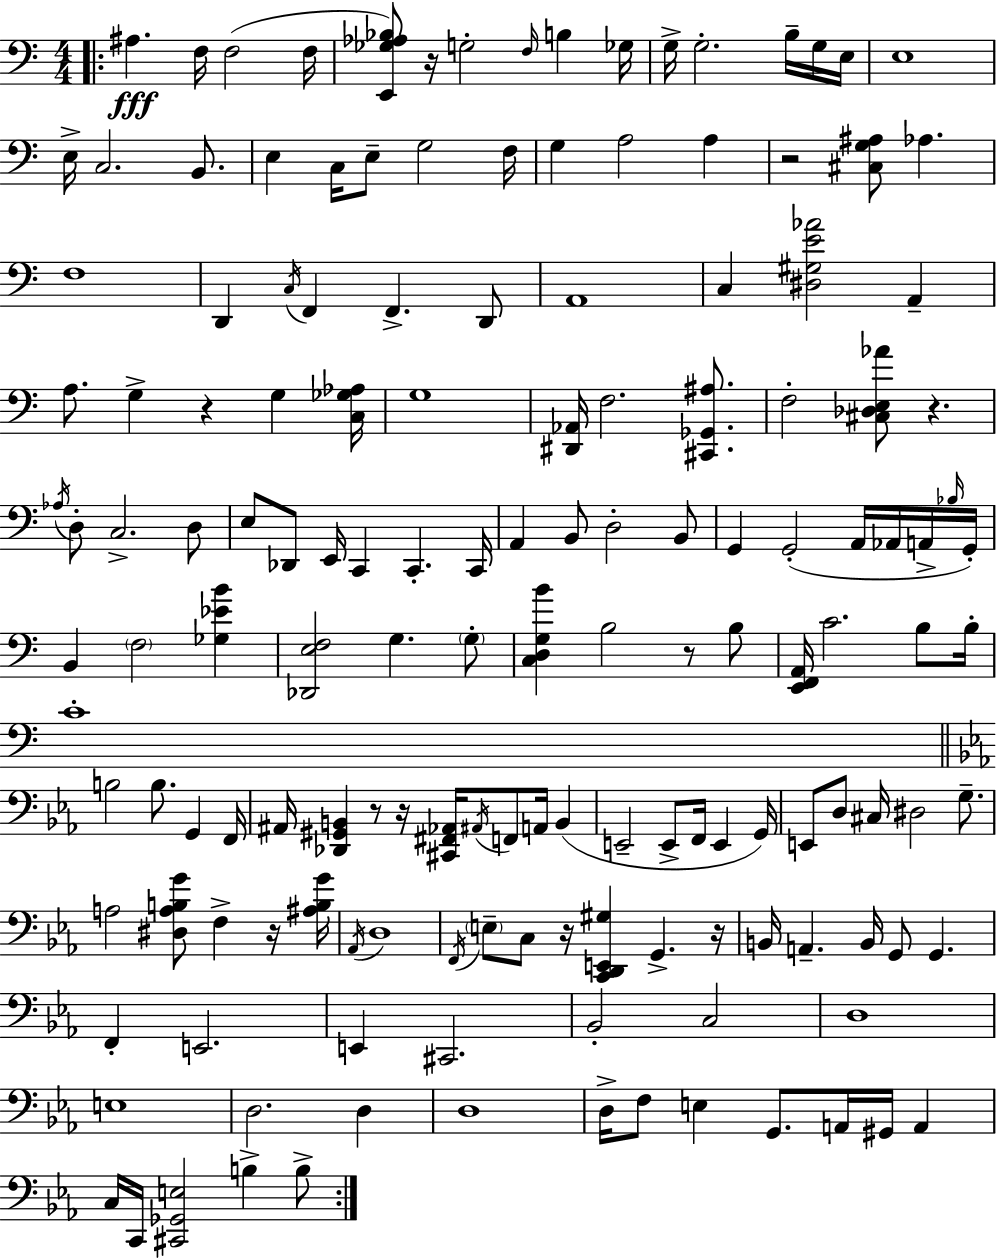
A#3/q. F3/s F3/h F3/s [E2,Gb3,Ab3,Bb3]/e R/s G3/h {F3/s} B3/q Gb3/s G3/s G3/h. B3/s G3/s E3/s E3/w E3/s C3/h. B2/e. E3/q C3/s E3/e G3/h F3/s G3/q A3/h A3/q R/h [C#3,G3,A#3]/e Ab3/q. F3/w D2/q {C3/s} F2/q F2/q. D2/e A2/w C3/q [D#3,G#3,E4,Ab4]/h A2/q A3/e. G3/q R/q G3/q [C3,Gb3,Ab3]/s G3/w [D#2,Ab2]/s F3/h. [C#2,Gb2,A#3]/e. F3/h [C#3,Db3,E3,Ab4]/e R/q. {Ab3/s} D3/e C3/h. D3/e E3/e Db2/e E2/s C2/q C2/q. C2/s A2/q B2/e D3/h B2/e G2/q G2/h A2/s Ab2/s A2/s {Bb3/s} G2/s B2/q F3/h [Gb3,Eb4,B4]/q [Db2,E3,F3]/h G3/q. G3/e [C3,D3,G3,B4]/q B3/h R/e B3/e [E2,F2,A2]/s C4/h. B3/e B3/s C4/w B3/h B3/e. G2/q F2/s A#2/s [Db2,G#2,B2]/q R/e R/s [C#2,F#2,Ab2]/s {A#2/s} F2/e A2/s B2/q E2/h E2/e F2/s E2/q G2/s E2/e D3/e C#3/s D#3/h G3/e. A3/h [D#3,A3,B3,G4]/e F3/q R/s [A#3,B3,G4]/s {Ab2/s} D3/w {F2/s} E3/e C3/e R/s [C2,D2,E2,G#3]/q G2/q. R/s B2/s A2/q. B2/s G2/e G2/q. F2/q E2/h. E2/q C#2/h. Bb2/h C3/h D3/w E3/w D3/h. D3/q D3/w D3/s F3/e E3/q G2/e. A2/s G#2/s A2/q C3/s C2/s [C#2,Gb2,E3]/h B3/q B3/e